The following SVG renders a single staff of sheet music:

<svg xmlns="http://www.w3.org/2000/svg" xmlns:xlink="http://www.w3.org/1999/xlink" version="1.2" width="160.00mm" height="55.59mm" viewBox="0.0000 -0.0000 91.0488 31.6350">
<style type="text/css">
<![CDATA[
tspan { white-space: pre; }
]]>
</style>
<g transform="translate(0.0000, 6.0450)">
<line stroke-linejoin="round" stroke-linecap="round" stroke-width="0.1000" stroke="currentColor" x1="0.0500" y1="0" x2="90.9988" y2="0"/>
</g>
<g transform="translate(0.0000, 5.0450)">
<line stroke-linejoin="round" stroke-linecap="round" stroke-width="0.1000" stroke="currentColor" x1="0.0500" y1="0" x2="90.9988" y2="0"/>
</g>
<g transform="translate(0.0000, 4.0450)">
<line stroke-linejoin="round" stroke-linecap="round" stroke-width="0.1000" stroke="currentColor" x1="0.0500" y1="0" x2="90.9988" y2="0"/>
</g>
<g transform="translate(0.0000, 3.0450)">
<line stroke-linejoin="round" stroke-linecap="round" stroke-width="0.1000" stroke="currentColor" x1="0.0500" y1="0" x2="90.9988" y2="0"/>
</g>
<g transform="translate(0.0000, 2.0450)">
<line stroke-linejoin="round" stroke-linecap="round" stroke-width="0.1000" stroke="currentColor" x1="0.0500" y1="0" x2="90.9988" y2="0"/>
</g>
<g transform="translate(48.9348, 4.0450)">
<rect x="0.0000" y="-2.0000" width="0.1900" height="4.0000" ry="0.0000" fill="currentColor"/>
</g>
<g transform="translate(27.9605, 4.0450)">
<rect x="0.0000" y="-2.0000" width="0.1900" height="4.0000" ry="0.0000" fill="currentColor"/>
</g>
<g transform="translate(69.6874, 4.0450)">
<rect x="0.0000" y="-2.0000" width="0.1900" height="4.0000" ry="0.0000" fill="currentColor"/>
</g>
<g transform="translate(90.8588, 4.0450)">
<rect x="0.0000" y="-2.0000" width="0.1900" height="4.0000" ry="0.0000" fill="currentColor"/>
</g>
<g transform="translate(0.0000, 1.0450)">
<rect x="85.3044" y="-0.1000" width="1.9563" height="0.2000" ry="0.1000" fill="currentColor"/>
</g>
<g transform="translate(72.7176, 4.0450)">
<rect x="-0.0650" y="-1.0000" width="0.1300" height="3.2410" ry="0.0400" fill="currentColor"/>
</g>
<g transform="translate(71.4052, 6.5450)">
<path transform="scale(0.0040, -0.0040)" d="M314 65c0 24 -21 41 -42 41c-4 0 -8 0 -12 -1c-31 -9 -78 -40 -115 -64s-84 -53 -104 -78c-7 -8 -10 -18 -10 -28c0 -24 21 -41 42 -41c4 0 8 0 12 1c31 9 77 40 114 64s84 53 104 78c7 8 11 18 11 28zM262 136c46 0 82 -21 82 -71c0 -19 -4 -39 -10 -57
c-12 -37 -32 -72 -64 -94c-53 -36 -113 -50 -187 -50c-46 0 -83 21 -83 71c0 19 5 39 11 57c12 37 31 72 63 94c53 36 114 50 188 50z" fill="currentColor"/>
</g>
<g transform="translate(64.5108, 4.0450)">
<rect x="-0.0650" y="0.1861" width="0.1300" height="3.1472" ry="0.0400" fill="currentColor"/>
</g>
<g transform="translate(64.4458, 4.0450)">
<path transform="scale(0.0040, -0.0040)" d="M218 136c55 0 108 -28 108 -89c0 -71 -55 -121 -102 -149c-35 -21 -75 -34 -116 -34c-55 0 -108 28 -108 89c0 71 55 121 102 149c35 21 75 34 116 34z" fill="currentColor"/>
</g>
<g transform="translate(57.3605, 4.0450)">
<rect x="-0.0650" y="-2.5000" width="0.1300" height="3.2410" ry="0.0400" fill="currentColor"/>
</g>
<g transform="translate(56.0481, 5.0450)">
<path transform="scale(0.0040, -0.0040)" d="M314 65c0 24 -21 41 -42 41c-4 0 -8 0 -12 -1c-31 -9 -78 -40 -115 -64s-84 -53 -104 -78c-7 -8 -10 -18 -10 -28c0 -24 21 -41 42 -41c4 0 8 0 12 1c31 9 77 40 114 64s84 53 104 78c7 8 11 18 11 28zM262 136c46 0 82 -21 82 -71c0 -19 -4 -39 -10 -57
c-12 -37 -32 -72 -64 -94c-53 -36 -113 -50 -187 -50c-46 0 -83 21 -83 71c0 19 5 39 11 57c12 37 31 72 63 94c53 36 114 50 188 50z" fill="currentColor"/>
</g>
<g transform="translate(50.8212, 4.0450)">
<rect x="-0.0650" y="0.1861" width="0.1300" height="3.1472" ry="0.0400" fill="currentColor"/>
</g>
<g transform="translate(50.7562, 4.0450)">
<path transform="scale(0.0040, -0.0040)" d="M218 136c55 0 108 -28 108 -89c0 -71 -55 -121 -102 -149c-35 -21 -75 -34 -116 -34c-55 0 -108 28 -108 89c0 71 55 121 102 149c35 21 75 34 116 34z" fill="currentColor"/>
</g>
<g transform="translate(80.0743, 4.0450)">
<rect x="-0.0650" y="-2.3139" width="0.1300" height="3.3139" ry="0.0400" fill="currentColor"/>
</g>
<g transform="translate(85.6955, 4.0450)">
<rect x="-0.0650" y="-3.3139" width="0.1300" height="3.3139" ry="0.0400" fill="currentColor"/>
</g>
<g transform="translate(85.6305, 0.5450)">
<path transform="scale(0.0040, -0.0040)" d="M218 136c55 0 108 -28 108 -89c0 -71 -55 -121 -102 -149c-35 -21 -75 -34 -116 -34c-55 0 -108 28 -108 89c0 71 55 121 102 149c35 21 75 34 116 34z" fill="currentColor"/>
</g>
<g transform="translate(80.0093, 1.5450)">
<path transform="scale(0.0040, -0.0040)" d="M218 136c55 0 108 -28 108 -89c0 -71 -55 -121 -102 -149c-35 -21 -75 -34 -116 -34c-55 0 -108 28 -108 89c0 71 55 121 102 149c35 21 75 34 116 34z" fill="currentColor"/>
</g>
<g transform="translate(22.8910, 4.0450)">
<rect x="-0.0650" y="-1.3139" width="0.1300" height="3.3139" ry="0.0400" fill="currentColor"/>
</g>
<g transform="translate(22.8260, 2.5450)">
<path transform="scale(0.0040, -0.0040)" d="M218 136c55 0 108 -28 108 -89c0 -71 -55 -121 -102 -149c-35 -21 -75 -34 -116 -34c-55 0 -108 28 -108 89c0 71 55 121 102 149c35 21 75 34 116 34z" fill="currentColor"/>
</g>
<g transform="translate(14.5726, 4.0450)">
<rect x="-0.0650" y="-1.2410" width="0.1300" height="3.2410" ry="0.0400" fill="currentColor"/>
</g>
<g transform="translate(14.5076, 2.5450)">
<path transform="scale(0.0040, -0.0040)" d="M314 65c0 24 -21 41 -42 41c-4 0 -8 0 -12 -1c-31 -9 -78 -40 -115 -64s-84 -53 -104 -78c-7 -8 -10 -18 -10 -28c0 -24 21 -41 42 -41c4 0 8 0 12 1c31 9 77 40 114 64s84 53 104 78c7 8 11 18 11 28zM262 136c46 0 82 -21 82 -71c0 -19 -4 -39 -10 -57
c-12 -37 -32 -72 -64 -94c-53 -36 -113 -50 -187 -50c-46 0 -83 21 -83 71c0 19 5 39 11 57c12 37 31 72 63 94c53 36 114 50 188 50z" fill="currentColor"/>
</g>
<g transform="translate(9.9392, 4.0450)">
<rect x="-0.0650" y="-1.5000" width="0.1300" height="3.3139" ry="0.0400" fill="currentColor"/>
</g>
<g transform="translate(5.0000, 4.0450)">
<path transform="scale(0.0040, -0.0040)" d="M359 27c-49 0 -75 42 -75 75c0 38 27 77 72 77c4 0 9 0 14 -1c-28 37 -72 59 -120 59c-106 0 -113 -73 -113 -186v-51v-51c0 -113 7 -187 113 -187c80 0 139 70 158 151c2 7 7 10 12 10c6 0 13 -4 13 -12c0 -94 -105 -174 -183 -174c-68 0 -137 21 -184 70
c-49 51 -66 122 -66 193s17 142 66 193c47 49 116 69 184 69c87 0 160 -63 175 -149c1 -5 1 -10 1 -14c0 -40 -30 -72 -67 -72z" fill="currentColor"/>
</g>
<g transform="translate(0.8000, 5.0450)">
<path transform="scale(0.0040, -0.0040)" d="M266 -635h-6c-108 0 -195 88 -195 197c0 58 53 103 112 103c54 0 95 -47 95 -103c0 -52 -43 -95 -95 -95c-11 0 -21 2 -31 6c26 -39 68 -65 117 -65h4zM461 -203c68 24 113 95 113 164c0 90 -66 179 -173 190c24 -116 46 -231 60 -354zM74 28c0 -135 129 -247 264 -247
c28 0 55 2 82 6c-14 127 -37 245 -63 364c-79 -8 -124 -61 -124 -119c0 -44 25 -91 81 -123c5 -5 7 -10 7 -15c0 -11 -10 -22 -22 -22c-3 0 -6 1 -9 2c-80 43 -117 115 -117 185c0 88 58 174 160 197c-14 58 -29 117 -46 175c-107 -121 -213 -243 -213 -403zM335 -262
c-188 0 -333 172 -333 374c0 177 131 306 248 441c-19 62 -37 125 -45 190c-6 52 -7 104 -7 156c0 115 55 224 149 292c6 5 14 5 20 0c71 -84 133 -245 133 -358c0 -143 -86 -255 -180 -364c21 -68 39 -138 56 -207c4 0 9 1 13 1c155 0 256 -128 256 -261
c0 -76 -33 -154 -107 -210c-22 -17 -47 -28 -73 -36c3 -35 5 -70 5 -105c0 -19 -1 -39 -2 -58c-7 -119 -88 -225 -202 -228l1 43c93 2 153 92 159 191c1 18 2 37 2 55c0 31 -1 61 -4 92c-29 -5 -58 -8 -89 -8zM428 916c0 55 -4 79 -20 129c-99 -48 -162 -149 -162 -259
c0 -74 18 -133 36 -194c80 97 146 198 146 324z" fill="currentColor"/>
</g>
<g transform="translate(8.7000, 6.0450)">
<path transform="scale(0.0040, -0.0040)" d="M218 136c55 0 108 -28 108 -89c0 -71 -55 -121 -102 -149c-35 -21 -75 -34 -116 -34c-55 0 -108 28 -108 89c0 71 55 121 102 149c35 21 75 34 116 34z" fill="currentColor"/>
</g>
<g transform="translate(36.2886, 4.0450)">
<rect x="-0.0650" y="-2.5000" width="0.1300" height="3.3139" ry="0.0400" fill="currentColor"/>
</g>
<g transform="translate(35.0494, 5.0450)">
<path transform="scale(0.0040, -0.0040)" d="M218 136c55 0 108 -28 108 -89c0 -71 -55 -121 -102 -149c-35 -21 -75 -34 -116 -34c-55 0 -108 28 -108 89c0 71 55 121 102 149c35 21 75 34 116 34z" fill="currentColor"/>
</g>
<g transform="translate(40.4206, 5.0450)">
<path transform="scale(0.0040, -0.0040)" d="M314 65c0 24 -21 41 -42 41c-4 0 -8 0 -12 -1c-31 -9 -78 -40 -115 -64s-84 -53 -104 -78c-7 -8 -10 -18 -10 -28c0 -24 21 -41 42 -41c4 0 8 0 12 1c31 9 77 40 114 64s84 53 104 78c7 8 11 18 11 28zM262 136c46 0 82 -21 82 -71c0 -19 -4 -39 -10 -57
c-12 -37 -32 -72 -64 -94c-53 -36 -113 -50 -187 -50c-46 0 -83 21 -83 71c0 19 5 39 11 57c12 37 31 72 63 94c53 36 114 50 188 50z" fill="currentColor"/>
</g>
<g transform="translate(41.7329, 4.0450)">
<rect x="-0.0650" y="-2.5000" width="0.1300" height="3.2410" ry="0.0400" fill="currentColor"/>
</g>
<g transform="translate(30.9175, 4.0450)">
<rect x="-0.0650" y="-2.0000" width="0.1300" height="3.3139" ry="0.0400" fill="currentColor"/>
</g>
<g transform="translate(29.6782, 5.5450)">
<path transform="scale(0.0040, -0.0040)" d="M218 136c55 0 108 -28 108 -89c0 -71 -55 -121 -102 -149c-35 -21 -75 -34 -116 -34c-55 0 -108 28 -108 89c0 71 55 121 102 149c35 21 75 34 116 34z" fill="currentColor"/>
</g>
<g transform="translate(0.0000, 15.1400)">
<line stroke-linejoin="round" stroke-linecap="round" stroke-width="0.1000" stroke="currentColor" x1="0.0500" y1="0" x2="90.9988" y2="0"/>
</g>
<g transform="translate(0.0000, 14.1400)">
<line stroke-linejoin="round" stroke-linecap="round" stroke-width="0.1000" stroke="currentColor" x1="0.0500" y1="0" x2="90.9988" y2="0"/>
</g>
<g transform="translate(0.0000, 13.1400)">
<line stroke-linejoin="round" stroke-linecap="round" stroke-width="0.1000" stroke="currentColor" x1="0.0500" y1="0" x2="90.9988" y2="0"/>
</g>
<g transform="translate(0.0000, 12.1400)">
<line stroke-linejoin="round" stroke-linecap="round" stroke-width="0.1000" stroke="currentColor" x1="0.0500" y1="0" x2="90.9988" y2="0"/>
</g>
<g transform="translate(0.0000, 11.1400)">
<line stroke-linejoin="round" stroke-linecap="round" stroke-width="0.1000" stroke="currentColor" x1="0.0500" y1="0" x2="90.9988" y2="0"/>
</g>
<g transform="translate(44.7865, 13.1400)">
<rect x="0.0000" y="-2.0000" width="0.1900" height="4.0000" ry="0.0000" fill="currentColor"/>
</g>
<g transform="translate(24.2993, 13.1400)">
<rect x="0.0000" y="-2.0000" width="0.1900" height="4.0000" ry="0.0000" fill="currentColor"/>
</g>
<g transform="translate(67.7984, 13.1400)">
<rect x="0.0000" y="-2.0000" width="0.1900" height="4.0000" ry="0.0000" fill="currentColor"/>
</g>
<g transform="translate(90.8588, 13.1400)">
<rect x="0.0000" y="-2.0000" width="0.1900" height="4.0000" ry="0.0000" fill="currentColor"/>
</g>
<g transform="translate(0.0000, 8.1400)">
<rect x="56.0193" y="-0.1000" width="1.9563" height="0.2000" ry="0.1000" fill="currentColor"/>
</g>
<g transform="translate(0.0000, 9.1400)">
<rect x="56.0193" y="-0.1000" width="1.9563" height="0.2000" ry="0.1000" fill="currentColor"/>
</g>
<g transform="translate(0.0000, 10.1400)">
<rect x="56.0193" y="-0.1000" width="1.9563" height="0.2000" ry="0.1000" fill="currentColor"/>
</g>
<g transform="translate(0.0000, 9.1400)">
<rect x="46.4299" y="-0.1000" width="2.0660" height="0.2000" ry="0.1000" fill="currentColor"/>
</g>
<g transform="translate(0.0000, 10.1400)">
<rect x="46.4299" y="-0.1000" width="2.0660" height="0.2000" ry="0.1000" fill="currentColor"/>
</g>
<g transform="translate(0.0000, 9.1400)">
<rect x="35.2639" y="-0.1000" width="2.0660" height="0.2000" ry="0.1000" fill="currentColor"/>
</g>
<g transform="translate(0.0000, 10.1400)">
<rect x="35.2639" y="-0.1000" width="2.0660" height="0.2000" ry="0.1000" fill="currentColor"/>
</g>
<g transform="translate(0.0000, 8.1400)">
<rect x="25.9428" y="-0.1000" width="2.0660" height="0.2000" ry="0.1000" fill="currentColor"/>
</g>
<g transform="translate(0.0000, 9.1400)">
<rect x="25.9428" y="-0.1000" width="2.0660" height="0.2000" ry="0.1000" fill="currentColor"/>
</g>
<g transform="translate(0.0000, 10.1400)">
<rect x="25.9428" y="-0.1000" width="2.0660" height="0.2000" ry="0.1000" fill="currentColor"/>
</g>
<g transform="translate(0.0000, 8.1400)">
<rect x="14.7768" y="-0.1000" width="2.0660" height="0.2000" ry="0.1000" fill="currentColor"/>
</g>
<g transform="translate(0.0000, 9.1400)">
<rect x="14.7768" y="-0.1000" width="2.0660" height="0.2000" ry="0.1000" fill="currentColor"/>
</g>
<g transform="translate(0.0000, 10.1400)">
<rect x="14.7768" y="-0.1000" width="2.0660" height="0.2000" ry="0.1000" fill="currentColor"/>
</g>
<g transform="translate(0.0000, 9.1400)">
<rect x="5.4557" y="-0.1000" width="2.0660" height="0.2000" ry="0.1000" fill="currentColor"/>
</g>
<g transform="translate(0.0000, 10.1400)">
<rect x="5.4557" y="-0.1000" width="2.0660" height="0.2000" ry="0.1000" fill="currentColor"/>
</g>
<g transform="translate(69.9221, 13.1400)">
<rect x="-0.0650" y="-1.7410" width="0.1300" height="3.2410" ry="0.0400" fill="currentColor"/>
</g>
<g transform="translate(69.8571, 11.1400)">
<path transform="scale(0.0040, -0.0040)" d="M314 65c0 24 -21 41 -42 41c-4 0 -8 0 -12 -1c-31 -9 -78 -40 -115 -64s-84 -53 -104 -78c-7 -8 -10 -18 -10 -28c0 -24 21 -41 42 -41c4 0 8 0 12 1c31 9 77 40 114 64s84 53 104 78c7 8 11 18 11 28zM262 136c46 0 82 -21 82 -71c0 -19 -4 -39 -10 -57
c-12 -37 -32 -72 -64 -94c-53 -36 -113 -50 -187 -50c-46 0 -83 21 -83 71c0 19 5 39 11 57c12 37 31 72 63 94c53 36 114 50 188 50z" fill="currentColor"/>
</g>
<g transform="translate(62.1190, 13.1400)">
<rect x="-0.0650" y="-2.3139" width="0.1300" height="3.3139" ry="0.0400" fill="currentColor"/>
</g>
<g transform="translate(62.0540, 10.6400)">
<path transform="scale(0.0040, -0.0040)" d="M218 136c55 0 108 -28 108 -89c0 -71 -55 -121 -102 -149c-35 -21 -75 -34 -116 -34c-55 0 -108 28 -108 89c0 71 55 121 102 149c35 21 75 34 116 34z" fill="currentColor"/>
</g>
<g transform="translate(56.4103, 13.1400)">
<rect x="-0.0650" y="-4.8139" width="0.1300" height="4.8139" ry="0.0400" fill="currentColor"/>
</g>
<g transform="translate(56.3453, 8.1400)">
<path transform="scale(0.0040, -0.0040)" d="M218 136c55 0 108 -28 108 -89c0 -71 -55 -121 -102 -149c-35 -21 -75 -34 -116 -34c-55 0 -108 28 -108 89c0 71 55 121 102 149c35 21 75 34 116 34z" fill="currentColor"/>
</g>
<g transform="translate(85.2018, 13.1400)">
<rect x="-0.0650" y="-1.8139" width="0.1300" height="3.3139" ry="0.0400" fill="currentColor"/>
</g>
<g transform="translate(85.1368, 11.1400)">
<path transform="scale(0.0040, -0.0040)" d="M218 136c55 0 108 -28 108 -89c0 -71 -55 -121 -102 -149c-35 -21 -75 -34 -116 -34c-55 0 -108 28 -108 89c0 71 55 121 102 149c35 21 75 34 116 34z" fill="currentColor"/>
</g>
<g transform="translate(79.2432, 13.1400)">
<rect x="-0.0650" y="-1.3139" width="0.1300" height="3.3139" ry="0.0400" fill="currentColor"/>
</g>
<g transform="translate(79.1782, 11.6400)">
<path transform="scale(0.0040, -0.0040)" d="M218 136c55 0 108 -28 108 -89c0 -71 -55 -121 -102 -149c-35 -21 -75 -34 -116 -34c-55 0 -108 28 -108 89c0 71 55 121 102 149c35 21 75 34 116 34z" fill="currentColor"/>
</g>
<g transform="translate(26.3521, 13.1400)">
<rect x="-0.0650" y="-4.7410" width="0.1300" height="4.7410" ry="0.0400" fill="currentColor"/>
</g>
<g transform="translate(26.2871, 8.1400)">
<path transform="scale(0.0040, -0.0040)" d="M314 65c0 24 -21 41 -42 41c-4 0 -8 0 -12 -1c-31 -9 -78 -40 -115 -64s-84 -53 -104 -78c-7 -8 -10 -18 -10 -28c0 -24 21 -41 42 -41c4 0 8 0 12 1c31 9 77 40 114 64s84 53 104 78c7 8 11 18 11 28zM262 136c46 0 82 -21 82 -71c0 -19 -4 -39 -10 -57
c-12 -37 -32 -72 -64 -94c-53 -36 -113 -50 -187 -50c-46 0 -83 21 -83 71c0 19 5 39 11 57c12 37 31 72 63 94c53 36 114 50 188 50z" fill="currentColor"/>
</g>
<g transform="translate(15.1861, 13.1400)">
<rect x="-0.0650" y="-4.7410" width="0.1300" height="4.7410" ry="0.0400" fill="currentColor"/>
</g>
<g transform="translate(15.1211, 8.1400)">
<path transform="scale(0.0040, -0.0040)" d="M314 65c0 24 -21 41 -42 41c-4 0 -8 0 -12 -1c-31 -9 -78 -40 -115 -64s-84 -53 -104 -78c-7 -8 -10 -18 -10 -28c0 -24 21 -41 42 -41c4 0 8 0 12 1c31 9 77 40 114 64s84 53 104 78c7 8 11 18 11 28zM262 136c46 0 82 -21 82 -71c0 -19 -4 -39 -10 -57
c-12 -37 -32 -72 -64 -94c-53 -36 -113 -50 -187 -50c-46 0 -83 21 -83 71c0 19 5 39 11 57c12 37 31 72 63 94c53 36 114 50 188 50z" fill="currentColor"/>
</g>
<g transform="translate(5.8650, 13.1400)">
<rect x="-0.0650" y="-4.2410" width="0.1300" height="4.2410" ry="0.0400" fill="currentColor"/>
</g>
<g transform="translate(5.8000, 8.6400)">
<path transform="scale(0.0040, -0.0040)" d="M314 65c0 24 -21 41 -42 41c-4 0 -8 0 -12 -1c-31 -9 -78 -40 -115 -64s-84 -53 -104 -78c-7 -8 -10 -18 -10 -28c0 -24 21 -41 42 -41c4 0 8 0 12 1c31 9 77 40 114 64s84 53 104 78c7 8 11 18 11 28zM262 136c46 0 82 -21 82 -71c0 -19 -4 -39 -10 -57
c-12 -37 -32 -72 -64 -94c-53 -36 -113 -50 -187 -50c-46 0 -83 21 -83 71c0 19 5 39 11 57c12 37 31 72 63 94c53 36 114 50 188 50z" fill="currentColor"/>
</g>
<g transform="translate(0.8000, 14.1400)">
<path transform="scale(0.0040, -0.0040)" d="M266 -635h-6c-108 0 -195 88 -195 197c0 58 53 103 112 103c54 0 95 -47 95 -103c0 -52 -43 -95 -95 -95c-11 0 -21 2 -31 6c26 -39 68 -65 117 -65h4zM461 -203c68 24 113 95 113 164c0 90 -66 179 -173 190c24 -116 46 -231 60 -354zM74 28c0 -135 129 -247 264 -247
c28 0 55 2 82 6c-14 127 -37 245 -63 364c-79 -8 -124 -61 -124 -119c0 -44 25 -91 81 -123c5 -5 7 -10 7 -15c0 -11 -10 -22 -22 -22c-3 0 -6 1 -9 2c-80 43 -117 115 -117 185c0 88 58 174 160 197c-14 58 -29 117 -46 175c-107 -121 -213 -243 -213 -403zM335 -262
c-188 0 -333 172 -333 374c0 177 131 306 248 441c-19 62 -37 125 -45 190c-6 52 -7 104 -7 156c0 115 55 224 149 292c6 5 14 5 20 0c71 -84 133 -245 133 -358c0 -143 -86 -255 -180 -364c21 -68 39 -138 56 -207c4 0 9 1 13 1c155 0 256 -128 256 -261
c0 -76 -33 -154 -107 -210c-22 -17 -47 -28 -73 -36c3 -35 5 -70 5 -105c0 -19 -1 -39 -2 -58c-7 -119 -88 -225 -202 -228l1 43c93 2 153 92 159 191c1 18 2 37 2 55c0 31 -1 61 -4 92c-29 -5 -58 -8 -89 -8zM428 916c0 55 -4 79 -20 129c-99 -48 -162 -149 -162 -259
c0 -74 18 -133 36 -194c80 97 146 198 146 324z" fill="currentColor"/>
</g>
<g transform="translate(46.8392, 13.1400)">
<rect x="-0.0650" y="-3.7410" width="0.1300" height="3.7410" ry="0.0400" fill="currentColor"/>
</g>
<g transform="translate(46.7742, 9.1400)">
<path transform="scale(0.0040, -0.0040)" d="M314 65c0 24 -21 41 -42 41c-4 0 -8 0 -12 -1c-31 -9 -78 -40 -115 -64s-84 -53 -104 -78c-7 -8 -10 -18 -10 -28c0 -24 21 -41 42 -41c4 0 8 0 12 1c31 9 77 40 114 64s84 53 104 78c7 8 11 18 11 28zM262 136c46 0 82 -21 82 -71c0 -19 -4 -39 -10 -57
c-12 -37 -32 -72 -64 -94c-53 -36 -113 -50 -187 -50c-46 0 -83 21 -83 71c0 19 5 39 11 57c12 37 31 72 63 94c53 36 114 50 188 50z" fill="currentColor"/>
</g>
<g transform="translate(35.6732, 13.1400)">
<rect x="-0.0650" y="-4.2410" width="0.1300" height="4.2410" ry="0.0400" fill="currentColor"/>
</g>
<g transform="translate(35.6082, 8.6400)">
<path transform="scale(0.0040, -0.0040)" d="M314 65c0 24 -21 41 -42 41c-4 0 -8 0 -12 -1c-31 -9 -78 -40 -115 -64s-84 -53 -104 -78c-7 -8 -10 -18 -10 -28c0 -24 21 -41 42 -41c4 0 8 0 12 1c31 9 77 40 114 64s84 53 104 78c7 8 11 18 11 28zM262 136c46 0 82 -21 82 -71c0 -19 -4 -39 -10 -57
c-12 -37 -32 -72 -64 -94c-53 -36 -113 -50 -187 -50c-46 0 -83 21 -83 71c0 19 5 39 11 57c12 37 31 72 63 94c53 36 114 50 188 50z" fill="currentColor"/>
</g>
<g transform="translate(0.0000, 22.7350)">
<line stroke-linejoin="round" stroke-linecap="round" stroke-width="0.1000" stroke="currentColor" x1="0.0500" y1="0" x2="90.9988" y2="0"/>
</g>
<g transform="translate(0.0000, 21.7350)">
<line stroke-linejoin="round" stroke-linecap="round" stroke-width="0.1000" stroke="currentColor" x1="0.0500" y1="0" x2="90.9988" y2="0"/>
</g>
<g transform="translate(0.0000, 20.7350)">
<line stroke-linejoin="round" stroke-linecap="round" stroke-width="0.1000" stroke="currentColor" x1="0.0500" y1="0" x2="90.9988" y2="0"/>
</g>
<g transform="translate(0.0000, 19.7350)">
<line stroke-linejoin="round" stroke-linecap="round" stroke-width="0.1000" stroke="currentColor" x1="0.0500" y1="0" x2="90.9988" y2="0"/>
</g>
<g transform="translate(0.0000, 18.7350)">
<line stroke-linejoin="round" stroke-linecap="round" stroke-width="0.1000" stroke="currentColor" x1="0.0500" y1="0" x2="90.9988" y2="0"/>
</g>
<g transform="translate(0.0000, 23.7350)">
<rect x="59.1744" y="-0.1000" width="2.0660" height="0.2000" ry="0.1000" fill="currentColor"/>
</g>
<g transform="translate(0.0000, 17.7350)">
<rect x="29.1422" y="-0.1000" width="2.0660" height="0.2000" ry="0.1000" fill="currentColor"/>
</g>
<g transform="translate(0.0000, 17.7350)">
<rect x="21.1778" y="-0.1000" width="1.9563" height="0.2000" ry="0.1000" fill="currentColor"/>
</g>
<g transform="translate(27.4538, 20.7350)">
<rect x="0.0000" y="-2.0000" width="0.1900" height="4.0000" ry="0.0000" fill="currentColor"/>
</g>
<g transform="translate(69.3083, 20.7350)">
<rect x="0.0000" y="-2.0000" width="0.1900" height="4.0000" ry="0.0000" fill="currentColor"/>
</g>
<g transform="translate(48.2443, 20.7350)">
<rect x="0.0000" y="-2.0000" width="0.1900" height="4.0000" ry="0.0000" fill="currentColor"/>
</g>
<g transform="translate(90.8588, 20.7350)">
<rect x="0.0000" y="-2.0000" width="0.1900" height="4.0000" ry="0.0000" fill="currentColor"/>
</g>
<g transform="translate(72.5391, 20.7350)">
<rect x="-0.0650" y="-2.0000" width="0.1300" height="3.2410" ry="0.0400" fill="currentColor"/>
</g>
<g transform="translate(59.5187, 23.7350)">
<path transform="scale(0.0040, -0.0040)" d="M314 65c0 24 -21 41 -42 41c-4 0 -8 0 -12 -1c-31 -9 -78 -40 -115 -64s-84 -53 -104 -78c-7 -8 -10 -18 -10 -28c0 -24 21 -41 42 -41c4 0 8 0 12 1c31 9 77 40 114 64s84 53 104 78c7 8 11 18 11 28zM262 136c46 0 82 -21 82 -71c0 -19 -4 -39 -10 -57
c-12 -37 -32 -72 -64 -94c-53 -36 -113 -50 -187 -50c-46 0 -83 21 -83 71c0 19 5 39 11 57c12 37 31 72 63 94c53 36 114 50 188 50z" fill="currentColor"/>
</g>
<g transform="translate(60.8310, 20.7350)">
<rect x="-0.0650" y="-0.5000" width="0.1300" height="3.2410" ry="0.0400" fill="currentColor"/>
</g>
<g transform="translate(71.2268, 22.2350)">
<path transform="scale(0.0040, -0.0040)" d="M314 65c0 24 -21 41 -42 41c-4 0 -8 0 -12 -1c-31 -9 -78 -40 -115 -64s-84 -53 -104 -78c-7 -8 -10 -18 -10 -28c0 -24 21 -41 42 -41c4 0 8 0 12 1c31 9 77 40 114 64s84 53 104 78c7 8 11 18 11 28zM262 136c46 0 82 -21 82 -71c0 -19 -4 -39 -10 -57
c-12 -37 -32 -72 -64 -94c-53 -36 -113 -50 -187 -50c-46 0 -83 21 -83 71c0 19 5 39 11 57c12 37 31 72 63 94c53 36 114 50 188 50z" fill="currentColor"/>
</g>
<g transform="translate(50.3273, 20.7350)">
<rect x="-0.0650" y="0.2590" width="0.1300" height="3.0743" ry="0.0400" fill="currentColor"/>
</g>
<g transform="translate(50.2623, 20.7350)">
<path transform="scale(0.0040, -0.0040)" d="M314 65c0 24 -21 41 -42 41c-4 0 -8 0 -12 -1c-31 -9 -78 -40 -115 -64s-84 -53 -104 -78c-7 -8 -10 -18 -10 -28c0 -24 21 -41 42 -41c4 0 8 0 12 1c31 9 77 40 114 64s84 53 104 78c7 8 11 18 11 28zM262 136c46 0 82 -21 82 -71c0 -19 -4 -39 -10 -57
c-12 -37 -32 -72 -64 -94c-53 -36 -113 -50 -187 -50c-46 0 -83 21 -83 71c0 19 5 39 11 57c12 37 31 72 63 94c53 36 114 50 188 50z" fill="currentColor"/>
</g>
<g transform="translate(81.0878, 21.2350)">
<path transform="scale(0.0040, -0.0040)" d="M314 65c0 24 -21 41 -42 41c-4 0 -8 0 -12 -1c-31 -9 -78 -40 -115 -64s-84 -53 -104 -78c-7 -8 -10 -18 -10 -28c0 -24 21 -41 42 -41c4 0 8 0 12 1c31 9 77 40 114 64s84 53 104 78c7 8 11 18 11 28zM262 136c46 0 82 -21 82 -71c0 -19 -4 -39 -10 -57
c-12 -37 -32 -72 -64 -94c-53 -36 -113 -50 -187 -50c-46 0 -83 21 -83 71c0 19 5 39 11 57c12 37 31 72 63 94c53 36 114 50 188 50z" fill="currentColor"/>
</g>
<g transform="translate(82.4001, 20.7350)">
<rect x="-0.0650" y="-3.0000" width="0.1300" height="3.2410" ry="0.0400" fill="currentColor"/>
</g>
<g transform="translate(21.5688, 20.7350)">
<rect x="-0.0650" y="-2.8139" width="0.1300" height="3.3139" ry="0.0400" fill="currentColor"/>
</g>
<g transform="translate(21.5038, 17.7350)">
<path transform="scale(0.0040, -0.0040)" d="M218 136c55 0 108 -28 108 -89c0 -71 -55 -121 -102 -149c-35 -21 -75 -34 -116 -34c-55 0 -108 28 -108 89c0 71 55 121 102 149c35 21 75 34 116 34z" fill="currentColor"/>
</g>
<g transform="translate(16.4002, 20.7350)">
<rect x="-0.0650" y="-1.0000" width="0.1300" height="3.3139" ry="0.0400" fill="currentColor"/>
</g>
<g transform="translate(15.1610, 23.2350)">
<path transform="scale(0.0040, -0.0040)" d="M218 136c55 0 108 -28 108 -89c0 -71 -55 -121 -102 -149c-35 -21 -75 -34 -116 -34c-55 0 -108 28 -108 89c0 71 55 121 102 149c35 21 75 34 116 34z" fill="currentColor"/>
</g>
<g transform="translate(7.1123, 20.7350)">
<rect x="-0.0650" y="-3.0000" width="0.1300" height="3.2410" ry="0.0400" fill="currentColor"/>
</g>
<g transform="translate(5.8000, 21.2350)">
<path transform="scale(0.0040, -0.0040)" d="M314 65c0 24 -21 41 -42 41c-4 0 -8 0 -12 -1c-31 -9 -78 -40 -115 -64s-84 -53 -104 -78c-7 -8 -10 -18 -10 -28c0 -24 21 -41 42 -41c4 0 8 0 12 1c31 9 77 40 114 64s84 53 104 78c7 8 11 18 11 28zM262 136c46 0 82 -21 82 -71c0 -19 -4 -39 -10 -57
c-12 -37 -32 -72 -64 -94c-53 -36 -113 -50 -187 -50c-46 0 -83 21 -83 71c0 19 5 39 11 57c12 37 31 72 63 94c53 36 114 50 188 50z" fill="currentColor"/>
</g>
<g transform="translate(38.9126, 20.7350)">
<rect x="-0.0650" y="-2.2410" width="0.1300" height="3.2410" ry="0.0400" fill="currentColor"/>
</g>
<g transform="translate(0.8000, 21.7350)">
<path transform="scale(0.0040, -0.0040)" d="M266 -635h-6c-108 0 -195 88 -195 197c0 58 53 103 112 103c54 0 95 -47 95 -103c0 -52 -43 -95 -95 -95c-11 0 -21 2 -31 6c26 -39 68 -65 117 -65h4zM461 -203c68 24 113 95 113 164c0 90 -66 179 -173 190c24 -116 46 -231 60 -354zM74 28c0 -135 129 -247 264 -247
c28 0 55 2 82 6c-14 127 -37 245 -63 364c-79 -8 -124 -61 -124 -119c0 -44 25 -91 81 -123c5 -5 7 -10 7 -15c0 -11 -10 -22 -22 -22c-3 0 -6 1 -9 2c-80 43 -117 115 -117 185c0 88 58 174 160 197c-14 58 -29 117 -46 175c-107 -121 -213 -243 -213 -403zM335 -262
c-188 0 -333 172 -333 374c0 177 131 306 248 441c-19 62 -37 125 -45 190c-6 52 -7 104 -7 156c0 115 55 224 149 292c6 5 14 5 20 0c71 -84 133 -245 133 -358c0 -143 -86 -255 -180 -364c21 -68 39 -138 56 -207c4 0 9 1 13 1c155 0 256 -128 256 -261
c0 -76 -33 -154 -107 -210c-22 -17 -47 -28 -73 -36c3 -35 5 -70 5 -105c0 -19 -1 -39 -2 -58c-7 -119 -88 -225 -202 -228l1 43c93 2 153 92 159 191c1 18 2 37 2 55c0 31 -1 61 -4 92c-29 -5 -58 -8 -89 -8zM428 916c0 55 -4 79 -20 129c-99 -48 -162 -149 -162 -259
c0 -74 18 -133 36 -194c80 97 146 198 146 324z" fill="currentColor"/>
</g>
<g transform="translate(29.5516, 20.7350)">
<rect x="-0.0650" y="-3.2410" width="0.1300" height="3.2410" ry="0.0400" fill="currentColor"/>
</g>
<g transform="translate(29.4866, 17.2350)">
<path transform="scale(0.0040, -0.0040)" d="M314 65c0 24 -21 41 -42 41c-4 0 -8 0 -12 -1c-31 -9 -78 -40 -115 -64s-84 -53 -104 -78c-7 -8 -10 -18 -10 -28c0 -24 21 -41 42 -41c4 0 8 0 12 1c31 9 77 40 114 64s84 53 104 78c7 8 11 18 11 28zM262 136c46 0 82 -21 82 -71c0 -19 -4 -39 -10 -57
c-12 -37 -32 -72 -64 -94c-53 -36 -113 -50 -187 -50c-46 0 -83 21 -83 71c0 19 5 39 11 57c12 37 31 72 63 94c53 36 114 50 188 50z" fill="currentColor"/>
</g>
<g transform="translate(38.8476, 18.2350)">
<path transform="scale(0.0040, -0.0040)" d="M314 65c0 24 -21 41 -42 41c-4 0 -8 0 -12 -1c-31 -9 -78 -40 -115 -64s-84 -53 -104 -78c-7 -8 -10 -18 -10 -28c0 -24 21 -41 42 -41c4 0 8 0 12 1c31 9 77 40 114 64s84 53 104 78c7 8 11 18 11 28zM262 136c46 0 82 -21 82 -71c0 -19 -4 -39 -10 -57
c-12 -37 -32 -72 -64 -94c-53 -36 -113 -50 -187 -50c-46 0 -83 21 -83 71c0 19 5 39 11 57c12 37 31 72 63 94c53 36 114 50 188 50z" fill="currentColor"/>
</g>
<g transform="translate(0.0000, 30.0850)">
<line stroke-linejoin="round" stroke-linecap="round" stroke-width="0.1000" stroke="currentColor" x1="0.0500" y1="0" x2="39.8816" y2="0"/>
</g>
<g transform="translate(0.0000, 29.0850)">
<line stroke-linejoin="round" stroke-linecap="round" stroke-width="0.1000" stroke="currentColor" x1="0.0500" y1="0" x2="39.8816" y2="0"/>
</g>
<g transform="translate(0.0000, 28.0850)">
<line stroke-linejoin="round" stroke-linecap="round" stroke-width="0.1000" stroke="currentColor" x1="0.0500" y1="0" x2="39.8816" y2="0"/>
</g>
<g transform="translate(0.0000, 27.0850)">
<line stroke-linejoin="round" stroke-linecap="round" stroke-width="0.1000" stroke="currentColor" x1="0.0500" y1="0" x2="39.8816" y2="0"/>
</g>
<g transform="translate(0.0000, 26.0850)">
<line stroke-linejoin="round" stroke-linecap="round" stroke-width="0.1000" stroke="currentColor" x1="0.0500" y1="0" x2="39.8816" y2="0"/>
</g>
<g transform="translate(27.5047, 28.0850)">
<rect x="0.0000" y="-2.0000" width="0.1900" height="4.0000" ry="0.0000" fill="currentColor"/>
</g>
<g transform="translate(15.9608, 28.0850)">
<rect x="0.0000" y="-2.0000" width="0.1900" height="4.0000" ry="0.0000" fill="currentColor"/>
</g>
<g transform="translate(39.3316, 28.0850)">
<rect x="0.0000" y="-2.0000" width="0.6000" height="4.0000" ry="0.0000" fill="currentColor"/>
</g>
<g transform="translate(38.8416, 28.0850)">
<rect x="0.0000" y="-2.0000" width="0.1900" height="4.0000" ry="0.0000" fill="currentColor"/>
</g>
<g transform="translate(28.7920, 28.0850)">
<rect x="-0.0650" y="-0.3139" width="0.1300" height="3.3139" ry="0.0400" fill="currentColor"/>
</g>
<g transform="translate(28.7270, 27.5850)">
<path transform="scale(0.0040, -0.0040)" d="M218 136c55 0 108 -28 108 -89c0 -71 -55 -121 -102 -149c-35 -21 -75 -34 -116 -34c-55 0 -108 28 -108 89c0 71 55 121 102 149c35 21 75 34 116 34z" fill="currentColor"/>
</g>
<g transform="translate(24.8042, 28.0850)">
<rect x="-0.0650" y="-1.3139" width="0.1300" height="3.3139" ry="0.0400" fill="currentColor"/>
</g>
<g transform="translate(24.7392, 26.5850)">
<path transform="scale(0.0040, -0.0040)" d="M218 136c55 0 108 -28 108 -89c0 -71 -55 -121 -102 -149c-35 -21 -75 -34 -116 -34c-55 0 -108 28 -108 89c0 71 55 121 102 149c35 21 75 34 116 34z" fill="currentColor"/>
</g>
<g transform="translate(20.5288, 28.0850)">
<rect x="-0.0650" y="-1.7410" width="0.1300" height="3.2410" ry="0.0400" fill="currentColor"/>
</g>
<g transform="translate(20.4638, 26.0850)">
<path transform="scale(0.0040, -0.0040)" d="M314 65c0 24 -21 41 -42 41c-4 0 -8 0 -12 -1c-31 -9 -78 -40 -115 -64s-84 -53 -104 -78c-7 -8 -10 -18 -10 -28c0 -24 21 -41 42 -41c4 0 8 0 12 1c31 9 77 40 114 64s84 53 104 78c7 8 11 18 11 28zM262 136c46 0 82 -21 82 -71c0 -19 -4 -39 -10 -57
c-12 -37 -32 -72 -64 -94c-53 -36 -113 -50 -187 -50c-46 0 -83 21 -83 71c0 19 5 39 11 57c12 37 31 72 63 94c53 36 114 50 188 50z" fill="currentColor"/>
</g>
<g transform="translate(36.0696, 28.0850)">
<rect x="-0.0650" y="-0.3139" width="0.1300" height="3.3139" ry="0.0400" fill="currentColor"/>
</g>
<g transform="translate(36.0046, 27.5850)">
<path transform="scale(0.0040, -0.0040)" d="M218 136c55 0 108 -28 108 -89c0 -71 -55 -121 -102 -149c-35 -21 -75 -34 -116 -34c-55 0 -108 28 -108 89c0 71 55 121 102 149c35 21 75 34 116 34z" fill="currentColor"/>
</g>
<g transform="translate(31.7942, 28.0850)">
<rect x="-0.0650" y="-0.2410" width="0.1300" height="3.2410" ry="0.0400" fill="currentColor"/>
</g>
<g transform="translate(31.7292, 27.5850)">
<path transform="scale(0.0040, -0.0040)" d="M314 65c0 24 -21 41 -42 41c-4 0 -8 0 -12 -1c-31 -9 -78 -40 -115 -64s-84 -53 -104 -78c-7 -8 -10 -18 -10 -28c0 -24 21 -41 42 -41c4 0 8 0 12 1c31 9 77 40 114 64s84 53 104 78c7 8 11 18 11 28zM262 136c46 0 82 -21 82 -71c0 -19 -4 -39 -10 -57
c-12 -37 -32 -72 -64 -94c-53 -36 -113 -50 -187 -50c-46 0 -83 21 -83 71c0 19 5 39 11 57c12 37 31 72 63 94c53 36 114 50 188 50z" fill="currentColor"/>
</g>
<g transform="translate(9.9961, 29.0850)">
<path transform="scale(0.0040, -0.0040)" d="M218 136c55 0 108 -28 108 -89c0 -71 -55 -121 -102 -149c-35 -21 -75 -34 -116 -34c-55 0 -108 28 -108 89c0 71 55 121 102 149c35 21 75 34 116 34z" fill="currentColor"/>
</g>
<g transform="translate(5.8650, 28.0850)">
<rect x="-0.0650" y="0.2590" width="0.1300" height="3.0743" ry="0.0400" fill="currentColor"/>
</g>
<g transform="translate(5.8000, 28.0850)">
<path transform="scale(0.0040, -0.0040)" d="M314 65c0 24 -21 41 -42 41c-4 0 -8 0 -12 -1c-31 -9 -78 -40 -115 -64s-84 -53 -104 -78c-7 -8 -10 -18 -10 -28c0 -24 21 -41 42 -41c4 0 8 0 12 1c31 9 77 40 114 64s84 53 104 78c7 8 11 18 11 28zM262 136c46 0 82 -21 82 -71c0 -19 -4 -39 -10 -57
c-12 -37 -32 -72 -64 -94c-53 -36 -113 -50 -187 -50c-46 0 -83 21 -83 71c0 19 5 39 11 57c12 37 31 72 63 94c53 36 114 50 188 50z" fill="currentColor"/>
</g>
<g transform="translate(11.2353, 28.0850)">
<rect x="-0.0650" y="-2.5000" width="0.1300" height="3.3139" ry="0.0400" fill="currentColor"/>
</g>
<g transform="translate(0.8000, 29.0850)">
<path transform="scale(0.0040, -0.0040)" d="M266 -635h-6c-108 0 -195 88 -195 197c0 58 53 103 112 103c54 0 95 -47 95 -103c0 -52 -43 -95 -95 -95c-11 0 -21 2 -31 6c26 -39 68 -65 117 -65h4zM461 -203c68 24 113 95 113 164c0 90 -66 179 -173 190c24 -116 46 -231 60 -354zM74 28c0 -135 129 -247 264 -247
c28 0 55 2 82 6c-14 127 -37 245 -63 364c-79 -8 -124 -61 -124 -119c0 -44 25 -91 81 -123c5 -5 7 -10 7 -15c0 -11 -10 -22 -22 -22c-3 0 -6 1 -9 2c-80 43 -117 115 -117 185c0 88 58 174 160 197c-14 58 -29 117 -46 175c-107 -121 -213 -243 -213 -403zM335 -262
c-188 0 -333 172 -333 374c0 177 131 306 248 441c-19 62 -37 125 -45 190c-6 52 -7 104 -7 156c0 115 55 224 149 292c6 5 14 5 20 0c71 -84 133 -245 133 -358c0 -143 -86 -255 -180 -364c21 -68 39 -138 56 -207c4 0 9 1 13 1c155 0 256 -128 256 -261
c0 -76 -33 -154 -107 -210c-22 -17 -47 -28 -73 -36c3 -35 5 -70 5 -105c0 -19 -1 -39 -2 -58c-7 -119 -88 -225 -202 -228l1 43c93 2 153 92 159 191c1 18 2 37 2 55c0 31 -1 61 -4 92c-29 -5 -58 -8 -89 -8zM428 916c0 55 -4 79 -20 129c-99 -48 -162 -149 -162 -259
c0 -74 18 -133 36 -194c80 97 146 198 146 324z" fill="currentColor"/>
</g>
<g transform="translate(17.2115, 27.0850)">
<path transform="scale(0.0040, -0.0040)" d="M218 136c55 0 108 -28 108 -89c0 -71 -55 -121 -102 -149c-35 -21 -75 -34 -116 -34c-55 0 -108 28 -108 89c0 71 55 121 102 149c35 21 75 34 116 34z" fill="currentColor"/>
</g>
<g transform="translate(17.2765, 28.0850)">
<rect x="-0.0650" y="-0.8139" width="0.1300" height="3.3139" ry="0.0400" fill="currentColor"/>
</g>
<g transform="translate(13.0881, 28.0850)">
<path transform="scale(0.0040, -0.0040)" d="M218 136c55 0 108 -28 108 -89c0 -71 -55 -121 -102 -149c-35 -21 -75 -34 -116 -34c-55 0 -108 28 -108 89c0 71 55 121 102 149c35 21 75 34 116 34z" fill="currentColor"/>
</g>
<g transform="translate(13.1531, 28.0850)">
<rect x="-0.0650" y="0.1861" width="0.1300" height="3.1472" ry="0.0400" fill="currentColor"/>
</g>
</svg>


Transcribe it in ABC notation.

X:1
T:
M:C
L:1/8
K:C
E2 e4 e2 | F2 G2 G4 | B2 G4 B2 | D4 g2 b2 |
d'4 e'4 | e'4 d'4 | c'4 e'2 g2 | f4 e2 f2 |
A4 D2 a2 | b4 g4 | B4 C4 | F4 A4 |
B4 G2 B2 | d2 f4 e2 | c2 c4 c2 |]